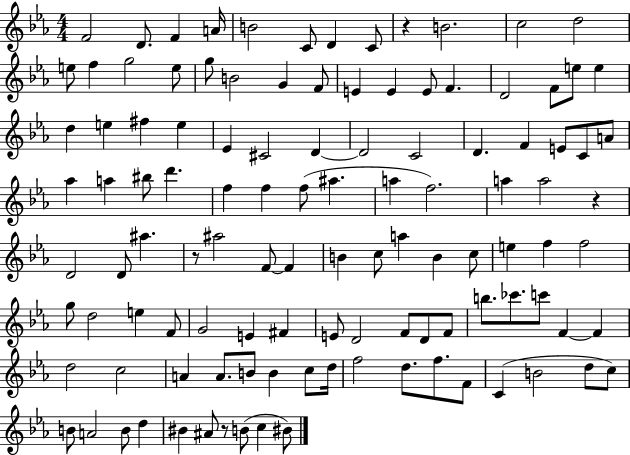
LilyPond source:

{
  \clef treble
  \numericTimeSignature
  \time 4/4
  \key ees \major
  f'2 d'8. f'4 a'16 | b'2 c'8 d'4 c'8 | r4 b'2. | c''2 d''2 | \break e''8 f''4 g''2 e''8 | g''8 b'2 g'4 f'8 | e'4 e'4 e'8 f'4. | d'2 f'8 e''8 e''4 | \break d''4 e''4 fis''4 e''4 | ees'4 cis'2 d'4~ | d'2 c'2 | d'4. f'4 e'8 c'8 a'8 | \break aes''4 a''4 bis''8 d'''4. | f''4 f''4 f''8( ais''4. | a''4 f''2.) | a''4 a''2 r4 | \break d'2 d'8 ais''4. | r8 ais''2 f'8~ f'4 | b'4 c''8 a''4 b'4 c''8 | e''4 f''4 f''2 | \break g''8 d''2 e''4 f'8 | g'2 e'4 fis'4 | e'8 d'2 f'8 d'8 f'8 | b''8. ces'''8. c'''8 f'4~ f'4 | \break d''2 c''2 | a'4 a'8. b'8 b'4 c''8 d''16 | f''2 d''8. f''8. f'8 | c'4( b'2 d''8 c''8) | \break b'8 a'2 b'8 d''4 | bis'4 ais'8 r8 b'8( c''4 bis'8) | \bar "|."
}